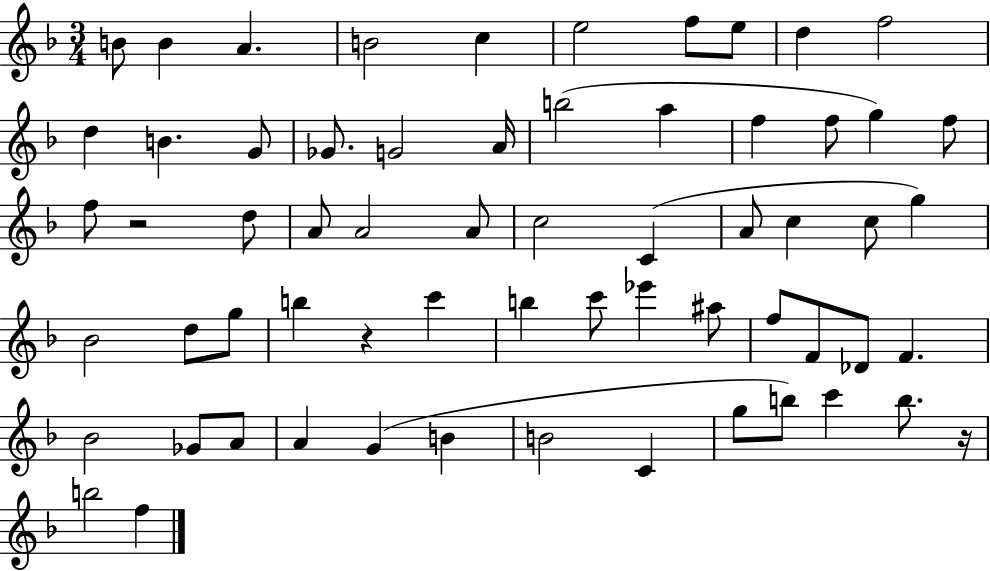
B4/e B4/q A4/q. B4/h C5/q E5/h F5/e E5/e D5/q F5/h D5/q B4/q. G4/e Gb4/e. G4/h A4/s B5/h A5/q F5/q F5/e G5/q F5/e F5/e R/h D5/e A4/e A4/h A4/e C5/h C4/q A4/e C5/q C5/e G5/q Bb4/h D5/e G5/e B5/q R/q C6/q B5/q C6/e Eb6/q A#5/e F5/e F4/e Db4/e F4/q. Bb4/h Gb4/e A4/e A4/q G4/q B4/q B4/h C4/q G5/e B5/e C6/q B5/e. R/s B5/h F5/q